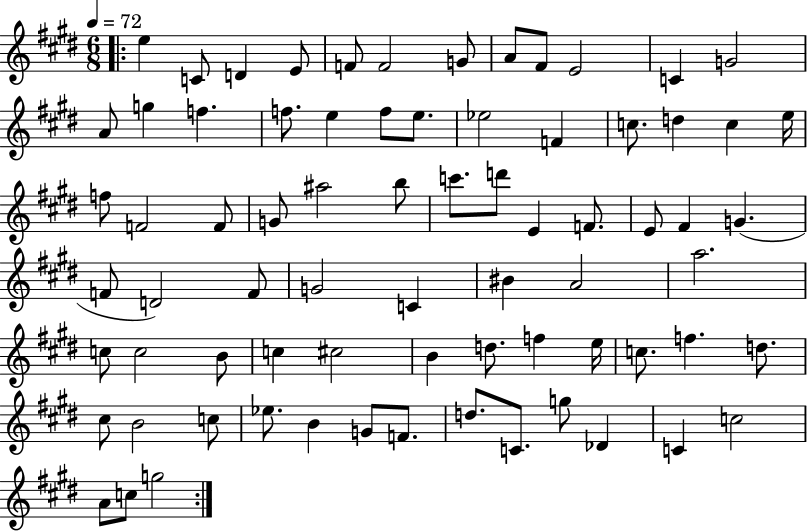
X:1
T:
M:6/8
L:1/8
Q:1/4=72
K:E
|: e2 =C =D2 E | =F =F4 =G | A F E4 | =C2 =G4 |
A =g2 =f3 | =f3/2 e2 =f e3/2 | _e4 =F2 | =c3/2 =d2 =c2 e/2 |
=f =F4 =F | =G ^a4 b | =c'3/2 =d' E2 =F3/2 | E F2 (=G3 |
=F =D4) =F | =G4 =C2 | ^B2 A4 | a6 |
=c =c4 B | =c2 ^c4 | B2 =d3/2 =f2 e/2 | =c3/2 =f3 =d3/2 |
c B4 =c | _e3/2 B2 =G =F3/2 | =d3/2 =C3/2 =g _D2 | =C2 =c4 |
A =c =g4 :|